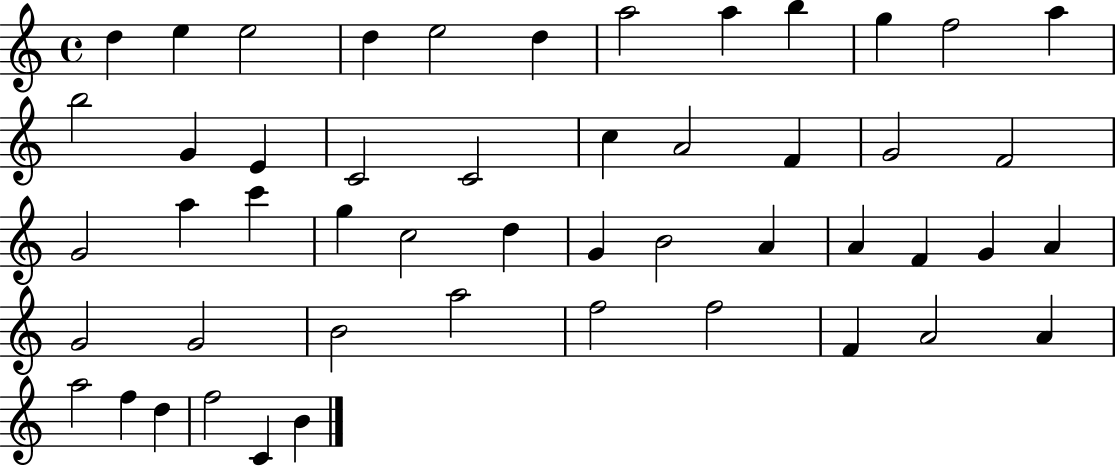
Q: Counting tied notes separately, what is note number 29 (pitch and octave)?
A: G4